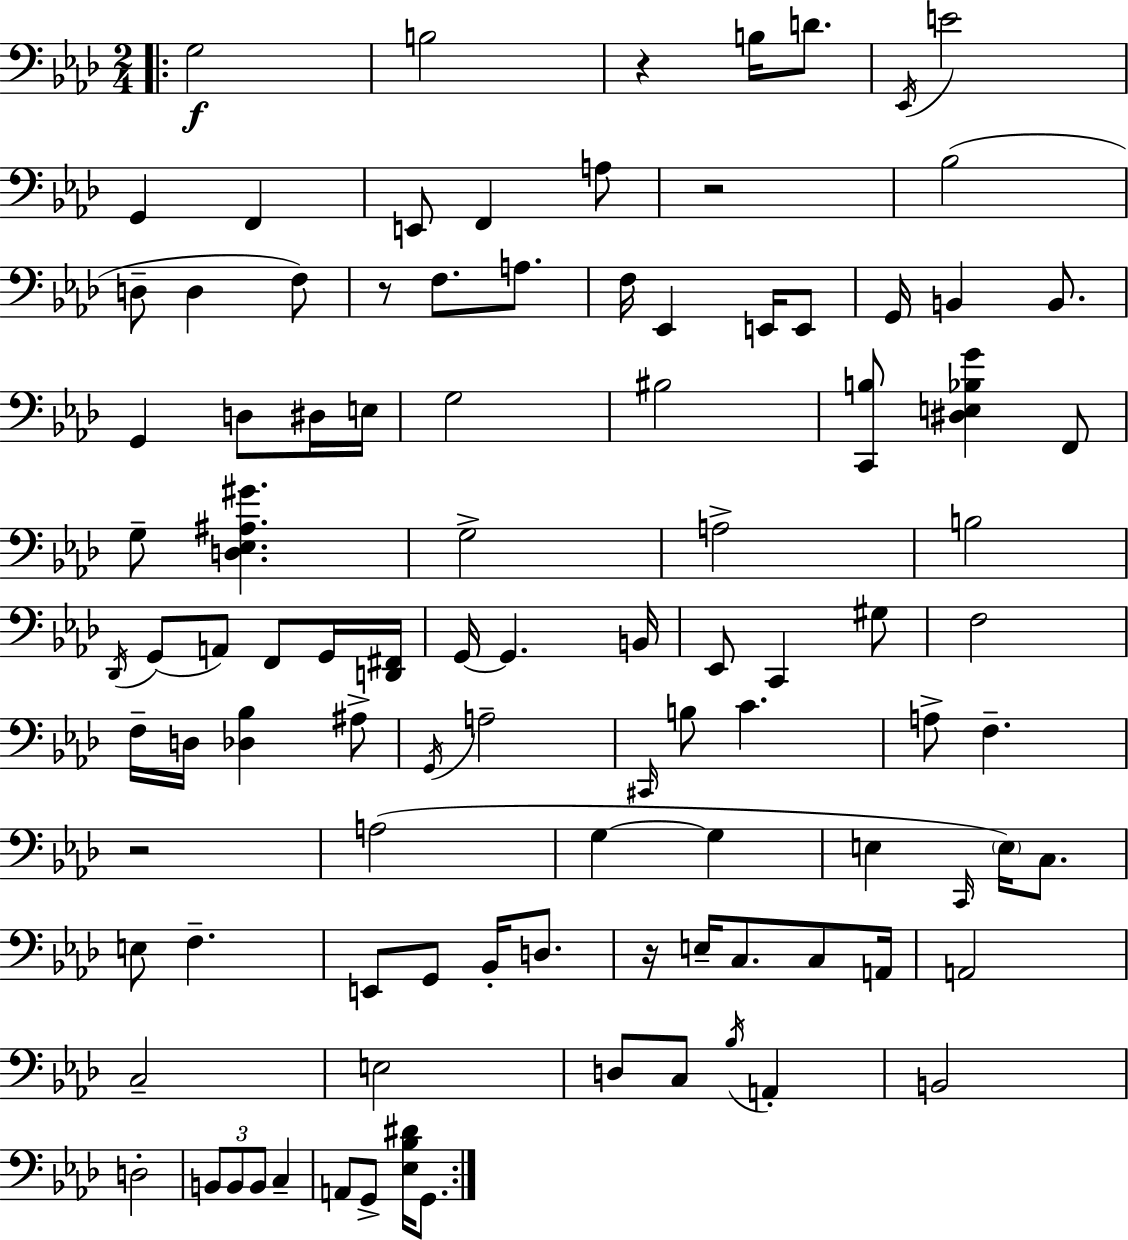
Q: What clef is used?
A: bass